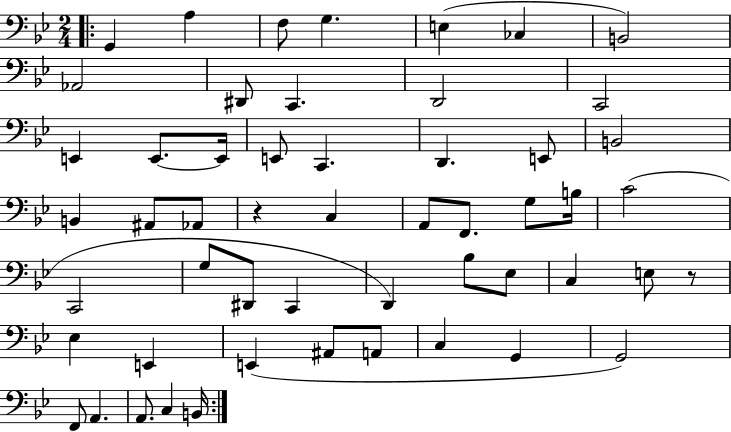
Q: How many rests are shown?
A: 2